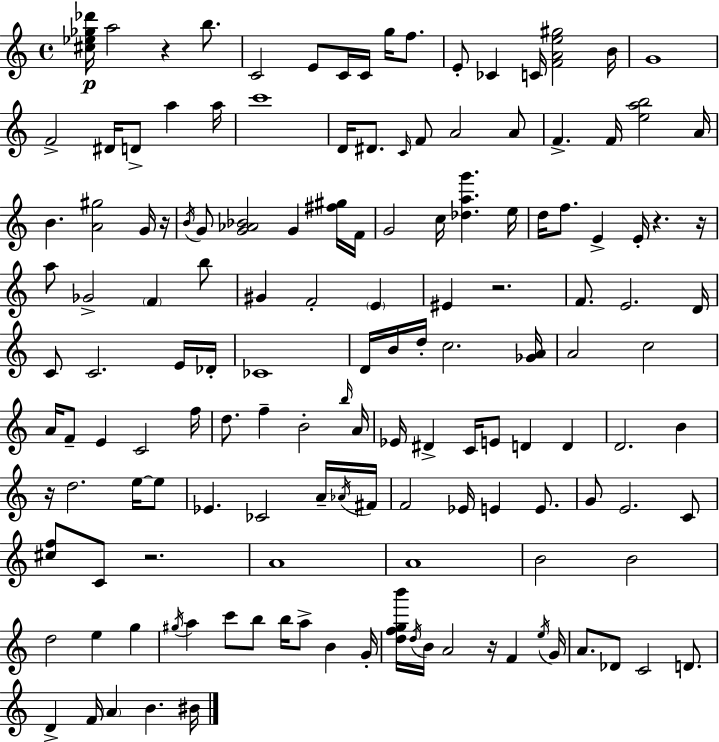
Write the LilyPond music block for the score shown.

{
  \clef treble
  \time 4/4
  \defaultTimeSignature
  \key c \major
  <cis'' ees'' ges'' des'''>16\p a''2 r4 b''8. | c'2 e'8 c'16 c'16 g''16 f''8. | e'8-. ces'4 c'16 <f' a' e'' gis''>2 b'16 | g'1 | \break f'2-> dis'16 d'8-> a''4 a''16 | c'''1 | d'16 dis'8. \grace { c'16 } f'8 a'2 a'8 | f'4.-> f'16 <e'' a'' b''>2 a'16 | \break b'4. <a' gis''>2 g'16 r16 | \acciaccatura { b'16 } g'8 <g' aes' bes'>2 g'4 <fis'' gis''>16 f'16 | g'2 c''16 <des'' a'' g'''>4. e''16 | d''16 f''8. e'4-> e'16-. r4. r16 | \break a''8 ges'2-> \parenthesize f'4 b''8 | gis'4 f'2-. \parenthesize e'4 | eis'4 r2. | f'8. e'2. d'16 | \break c'8 c'2. e'16 des'16-. | ces'1 | d'16 b'16 d''16-. c''2. <ges' a'>16 | a'2 c''2 | \break a'16 f'8-- e'4 c'2 f''16 | d''8. f''4-- b'2-. \grace { b''16 } a'16 | ees'16 dis'4-> c'16 e'8 d'4 d'4 | d'2. b'4 | \break r16 d''2. e''16~ e''8 | ees'4. ces'2 a'16-- \acciaccatura { aes'16 } fis'16 | f'2 ees'16 e'4 e'8. | g'8 e'2. c'8 | \break <cis'' f''>8 c'8 r2. | a'1 | a'1 | b'2 b'2 | \break d''2 e''4 g''4 | \acciaccatura { gis''16 } a''4 c'''8 b''8 b''16 a''8-> b'4 g'16-. | <d'' f'' g'' b'''>16 \acciaccatura { d''16 } b'16 a'2 r16 f'4 \acciaccatura { e''16 } g'16 | a'8. des'8 c'2 d'8. | \break d'4-> f'16 \parenthesize a'4 b'4. bis'16 | \bar "|."
}